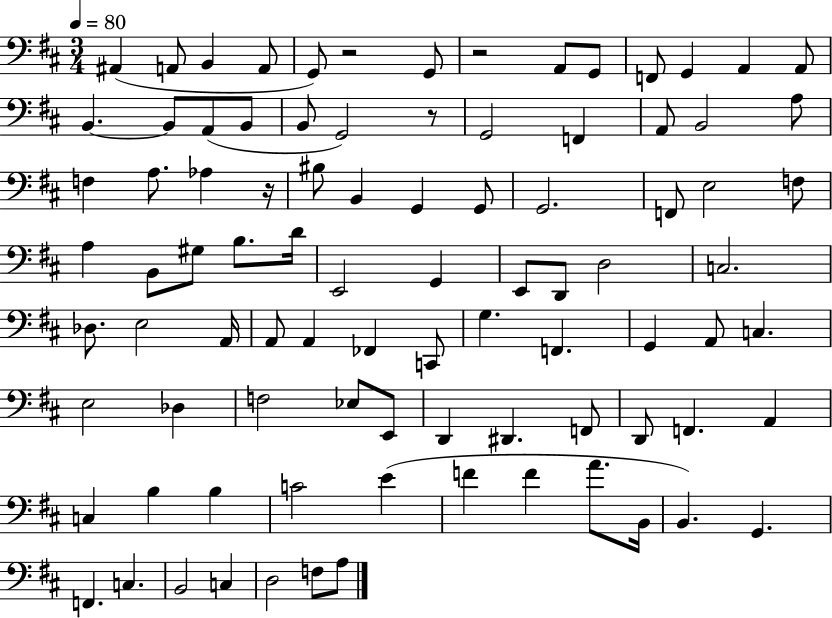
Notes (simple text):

A#2/q A2/e B2/q A2/e G2/e R/h G2/e R/h A2/e G2/e F2/e G2/q A2/q A2/e B2/q. B2/e A2/e B2/e B2/e G2/h R/e G2/h F2/q A2/e B2/h A3/e F3/q A3/e. Ab3/q R/s B#3/e B2/q G2/q G2/e G2/h. F2/e E3/h F3/e A3/q B2/e G#3/e B3/e. D4/s E2/h G2/q E2/e D2/e D3/h C3/h. Db3/e. E3/h A2/s A2/e A2/q Fb2/q C2/e G3/q. F2/q. G2/q A2/e C3/q. E3/h Db3/q F3/h Eb3/e E2/e D2/q D#2/q. F2/e D2/e F2/q. A2/q C3/q B3/q B3/q C4/h E4/q F4/q F4/q A4/e. B2/s B2/q. G2/q. F2/q. C3/q. B2/h C3/q D3/h F3/e A3/e